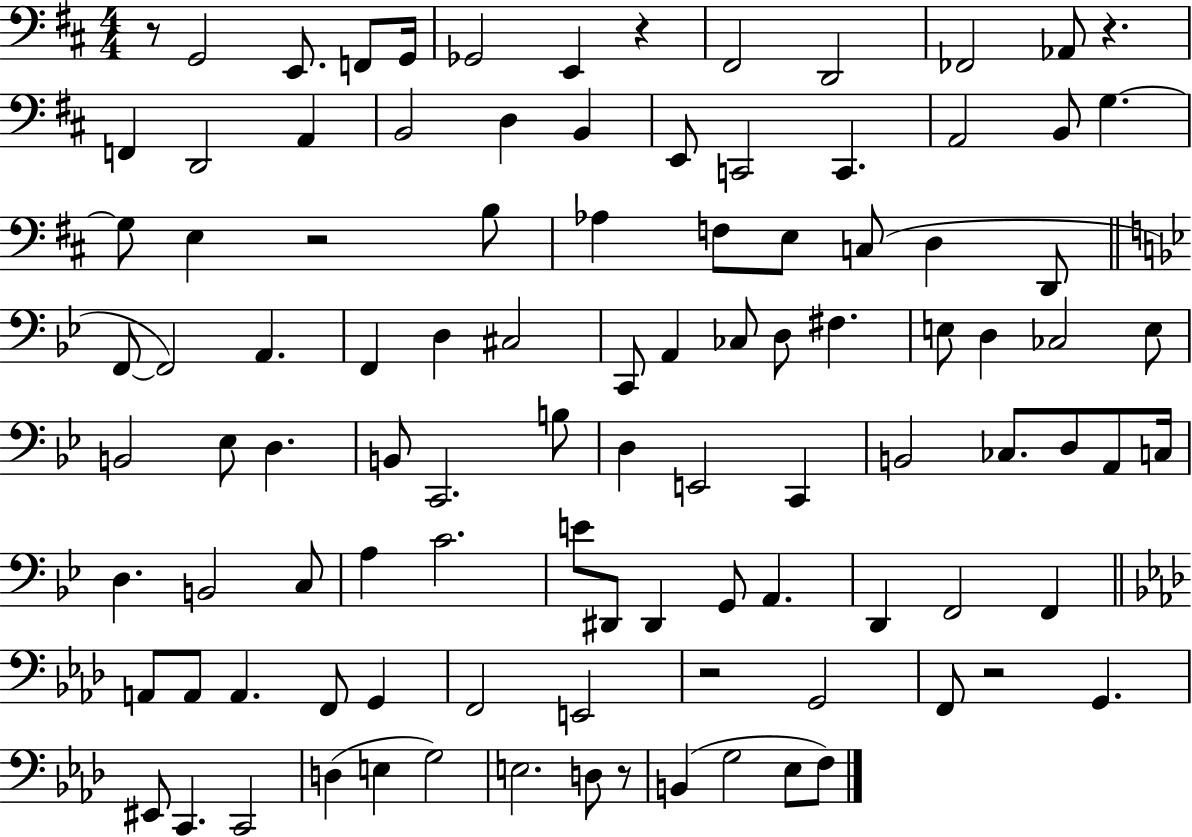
R/e G2/h E2/e. F2/e G2/s Gb2/h E2/q R/q F#2/h D2/h Fb2/h Ab2/e R/q. F2/q D2/h A2/q B2/h D3/q B2/q E2/e C2/h C2/q. A2/h B2/e G3/q. G3/e E3/q R/h B3/e Ab3/q F3/e E3/e C3/e D3/q D2/e F2/e F2/h A2/q. F2/q D3/q C#3/h C2/e A2/q Cb3/e D3/e F#3/q. E3/e D3/q Cb3/h E3/e B2/h Eb3/e D3/q. B2/e C2/h. B3/e D3/q E2/h C2/q B2/h Cb3/e. D3/e A2/e C3/s D3/q. B2/h C3/e A3/q C4/h. E4/e D#2/e D#2/q G2/e A2/q. D2/q F2/h F2/q A2/e A2/e A2/q. F2/e G2/q F2/h E2/h R/h G2/h F2/e R/h G2/q. E#2/e C2/q. C2/h D3/q E3/q G3/h E3/h. D3/e R/e B2/q G3/h Eb3/e F3/e